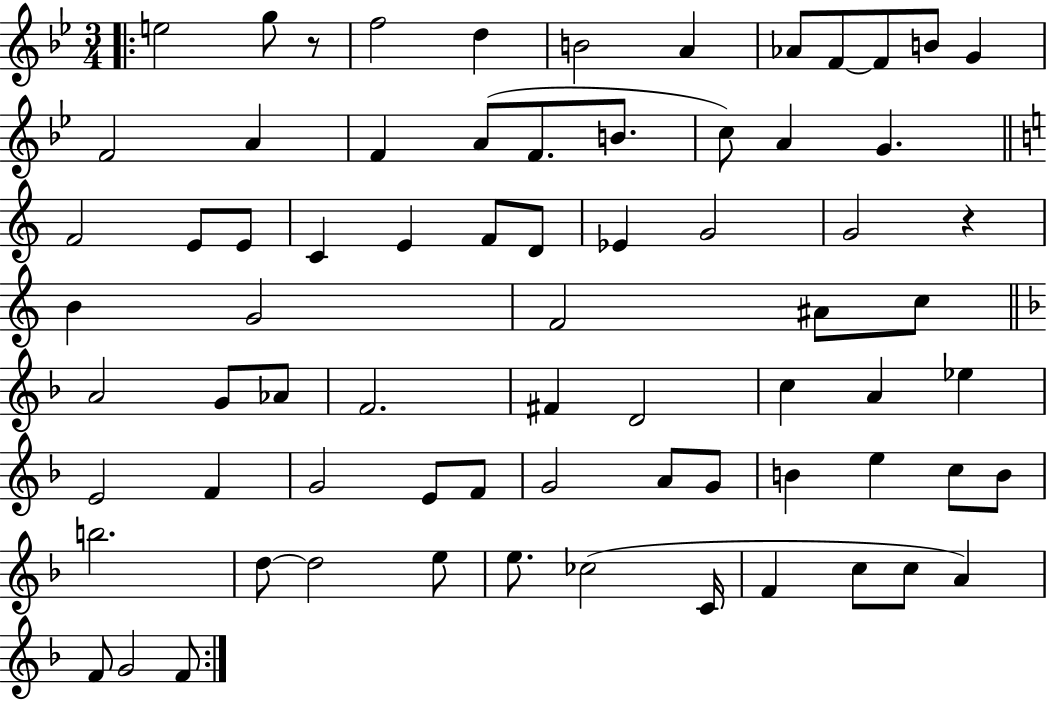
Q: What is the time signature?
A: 3/4